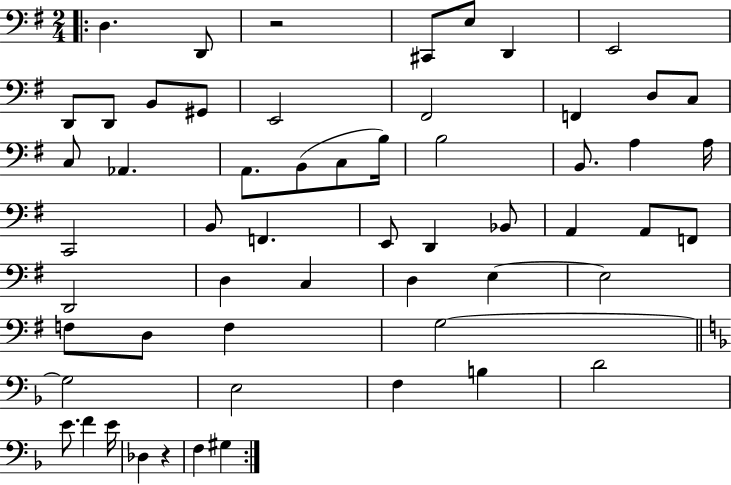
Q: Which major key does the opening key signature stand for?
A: G major